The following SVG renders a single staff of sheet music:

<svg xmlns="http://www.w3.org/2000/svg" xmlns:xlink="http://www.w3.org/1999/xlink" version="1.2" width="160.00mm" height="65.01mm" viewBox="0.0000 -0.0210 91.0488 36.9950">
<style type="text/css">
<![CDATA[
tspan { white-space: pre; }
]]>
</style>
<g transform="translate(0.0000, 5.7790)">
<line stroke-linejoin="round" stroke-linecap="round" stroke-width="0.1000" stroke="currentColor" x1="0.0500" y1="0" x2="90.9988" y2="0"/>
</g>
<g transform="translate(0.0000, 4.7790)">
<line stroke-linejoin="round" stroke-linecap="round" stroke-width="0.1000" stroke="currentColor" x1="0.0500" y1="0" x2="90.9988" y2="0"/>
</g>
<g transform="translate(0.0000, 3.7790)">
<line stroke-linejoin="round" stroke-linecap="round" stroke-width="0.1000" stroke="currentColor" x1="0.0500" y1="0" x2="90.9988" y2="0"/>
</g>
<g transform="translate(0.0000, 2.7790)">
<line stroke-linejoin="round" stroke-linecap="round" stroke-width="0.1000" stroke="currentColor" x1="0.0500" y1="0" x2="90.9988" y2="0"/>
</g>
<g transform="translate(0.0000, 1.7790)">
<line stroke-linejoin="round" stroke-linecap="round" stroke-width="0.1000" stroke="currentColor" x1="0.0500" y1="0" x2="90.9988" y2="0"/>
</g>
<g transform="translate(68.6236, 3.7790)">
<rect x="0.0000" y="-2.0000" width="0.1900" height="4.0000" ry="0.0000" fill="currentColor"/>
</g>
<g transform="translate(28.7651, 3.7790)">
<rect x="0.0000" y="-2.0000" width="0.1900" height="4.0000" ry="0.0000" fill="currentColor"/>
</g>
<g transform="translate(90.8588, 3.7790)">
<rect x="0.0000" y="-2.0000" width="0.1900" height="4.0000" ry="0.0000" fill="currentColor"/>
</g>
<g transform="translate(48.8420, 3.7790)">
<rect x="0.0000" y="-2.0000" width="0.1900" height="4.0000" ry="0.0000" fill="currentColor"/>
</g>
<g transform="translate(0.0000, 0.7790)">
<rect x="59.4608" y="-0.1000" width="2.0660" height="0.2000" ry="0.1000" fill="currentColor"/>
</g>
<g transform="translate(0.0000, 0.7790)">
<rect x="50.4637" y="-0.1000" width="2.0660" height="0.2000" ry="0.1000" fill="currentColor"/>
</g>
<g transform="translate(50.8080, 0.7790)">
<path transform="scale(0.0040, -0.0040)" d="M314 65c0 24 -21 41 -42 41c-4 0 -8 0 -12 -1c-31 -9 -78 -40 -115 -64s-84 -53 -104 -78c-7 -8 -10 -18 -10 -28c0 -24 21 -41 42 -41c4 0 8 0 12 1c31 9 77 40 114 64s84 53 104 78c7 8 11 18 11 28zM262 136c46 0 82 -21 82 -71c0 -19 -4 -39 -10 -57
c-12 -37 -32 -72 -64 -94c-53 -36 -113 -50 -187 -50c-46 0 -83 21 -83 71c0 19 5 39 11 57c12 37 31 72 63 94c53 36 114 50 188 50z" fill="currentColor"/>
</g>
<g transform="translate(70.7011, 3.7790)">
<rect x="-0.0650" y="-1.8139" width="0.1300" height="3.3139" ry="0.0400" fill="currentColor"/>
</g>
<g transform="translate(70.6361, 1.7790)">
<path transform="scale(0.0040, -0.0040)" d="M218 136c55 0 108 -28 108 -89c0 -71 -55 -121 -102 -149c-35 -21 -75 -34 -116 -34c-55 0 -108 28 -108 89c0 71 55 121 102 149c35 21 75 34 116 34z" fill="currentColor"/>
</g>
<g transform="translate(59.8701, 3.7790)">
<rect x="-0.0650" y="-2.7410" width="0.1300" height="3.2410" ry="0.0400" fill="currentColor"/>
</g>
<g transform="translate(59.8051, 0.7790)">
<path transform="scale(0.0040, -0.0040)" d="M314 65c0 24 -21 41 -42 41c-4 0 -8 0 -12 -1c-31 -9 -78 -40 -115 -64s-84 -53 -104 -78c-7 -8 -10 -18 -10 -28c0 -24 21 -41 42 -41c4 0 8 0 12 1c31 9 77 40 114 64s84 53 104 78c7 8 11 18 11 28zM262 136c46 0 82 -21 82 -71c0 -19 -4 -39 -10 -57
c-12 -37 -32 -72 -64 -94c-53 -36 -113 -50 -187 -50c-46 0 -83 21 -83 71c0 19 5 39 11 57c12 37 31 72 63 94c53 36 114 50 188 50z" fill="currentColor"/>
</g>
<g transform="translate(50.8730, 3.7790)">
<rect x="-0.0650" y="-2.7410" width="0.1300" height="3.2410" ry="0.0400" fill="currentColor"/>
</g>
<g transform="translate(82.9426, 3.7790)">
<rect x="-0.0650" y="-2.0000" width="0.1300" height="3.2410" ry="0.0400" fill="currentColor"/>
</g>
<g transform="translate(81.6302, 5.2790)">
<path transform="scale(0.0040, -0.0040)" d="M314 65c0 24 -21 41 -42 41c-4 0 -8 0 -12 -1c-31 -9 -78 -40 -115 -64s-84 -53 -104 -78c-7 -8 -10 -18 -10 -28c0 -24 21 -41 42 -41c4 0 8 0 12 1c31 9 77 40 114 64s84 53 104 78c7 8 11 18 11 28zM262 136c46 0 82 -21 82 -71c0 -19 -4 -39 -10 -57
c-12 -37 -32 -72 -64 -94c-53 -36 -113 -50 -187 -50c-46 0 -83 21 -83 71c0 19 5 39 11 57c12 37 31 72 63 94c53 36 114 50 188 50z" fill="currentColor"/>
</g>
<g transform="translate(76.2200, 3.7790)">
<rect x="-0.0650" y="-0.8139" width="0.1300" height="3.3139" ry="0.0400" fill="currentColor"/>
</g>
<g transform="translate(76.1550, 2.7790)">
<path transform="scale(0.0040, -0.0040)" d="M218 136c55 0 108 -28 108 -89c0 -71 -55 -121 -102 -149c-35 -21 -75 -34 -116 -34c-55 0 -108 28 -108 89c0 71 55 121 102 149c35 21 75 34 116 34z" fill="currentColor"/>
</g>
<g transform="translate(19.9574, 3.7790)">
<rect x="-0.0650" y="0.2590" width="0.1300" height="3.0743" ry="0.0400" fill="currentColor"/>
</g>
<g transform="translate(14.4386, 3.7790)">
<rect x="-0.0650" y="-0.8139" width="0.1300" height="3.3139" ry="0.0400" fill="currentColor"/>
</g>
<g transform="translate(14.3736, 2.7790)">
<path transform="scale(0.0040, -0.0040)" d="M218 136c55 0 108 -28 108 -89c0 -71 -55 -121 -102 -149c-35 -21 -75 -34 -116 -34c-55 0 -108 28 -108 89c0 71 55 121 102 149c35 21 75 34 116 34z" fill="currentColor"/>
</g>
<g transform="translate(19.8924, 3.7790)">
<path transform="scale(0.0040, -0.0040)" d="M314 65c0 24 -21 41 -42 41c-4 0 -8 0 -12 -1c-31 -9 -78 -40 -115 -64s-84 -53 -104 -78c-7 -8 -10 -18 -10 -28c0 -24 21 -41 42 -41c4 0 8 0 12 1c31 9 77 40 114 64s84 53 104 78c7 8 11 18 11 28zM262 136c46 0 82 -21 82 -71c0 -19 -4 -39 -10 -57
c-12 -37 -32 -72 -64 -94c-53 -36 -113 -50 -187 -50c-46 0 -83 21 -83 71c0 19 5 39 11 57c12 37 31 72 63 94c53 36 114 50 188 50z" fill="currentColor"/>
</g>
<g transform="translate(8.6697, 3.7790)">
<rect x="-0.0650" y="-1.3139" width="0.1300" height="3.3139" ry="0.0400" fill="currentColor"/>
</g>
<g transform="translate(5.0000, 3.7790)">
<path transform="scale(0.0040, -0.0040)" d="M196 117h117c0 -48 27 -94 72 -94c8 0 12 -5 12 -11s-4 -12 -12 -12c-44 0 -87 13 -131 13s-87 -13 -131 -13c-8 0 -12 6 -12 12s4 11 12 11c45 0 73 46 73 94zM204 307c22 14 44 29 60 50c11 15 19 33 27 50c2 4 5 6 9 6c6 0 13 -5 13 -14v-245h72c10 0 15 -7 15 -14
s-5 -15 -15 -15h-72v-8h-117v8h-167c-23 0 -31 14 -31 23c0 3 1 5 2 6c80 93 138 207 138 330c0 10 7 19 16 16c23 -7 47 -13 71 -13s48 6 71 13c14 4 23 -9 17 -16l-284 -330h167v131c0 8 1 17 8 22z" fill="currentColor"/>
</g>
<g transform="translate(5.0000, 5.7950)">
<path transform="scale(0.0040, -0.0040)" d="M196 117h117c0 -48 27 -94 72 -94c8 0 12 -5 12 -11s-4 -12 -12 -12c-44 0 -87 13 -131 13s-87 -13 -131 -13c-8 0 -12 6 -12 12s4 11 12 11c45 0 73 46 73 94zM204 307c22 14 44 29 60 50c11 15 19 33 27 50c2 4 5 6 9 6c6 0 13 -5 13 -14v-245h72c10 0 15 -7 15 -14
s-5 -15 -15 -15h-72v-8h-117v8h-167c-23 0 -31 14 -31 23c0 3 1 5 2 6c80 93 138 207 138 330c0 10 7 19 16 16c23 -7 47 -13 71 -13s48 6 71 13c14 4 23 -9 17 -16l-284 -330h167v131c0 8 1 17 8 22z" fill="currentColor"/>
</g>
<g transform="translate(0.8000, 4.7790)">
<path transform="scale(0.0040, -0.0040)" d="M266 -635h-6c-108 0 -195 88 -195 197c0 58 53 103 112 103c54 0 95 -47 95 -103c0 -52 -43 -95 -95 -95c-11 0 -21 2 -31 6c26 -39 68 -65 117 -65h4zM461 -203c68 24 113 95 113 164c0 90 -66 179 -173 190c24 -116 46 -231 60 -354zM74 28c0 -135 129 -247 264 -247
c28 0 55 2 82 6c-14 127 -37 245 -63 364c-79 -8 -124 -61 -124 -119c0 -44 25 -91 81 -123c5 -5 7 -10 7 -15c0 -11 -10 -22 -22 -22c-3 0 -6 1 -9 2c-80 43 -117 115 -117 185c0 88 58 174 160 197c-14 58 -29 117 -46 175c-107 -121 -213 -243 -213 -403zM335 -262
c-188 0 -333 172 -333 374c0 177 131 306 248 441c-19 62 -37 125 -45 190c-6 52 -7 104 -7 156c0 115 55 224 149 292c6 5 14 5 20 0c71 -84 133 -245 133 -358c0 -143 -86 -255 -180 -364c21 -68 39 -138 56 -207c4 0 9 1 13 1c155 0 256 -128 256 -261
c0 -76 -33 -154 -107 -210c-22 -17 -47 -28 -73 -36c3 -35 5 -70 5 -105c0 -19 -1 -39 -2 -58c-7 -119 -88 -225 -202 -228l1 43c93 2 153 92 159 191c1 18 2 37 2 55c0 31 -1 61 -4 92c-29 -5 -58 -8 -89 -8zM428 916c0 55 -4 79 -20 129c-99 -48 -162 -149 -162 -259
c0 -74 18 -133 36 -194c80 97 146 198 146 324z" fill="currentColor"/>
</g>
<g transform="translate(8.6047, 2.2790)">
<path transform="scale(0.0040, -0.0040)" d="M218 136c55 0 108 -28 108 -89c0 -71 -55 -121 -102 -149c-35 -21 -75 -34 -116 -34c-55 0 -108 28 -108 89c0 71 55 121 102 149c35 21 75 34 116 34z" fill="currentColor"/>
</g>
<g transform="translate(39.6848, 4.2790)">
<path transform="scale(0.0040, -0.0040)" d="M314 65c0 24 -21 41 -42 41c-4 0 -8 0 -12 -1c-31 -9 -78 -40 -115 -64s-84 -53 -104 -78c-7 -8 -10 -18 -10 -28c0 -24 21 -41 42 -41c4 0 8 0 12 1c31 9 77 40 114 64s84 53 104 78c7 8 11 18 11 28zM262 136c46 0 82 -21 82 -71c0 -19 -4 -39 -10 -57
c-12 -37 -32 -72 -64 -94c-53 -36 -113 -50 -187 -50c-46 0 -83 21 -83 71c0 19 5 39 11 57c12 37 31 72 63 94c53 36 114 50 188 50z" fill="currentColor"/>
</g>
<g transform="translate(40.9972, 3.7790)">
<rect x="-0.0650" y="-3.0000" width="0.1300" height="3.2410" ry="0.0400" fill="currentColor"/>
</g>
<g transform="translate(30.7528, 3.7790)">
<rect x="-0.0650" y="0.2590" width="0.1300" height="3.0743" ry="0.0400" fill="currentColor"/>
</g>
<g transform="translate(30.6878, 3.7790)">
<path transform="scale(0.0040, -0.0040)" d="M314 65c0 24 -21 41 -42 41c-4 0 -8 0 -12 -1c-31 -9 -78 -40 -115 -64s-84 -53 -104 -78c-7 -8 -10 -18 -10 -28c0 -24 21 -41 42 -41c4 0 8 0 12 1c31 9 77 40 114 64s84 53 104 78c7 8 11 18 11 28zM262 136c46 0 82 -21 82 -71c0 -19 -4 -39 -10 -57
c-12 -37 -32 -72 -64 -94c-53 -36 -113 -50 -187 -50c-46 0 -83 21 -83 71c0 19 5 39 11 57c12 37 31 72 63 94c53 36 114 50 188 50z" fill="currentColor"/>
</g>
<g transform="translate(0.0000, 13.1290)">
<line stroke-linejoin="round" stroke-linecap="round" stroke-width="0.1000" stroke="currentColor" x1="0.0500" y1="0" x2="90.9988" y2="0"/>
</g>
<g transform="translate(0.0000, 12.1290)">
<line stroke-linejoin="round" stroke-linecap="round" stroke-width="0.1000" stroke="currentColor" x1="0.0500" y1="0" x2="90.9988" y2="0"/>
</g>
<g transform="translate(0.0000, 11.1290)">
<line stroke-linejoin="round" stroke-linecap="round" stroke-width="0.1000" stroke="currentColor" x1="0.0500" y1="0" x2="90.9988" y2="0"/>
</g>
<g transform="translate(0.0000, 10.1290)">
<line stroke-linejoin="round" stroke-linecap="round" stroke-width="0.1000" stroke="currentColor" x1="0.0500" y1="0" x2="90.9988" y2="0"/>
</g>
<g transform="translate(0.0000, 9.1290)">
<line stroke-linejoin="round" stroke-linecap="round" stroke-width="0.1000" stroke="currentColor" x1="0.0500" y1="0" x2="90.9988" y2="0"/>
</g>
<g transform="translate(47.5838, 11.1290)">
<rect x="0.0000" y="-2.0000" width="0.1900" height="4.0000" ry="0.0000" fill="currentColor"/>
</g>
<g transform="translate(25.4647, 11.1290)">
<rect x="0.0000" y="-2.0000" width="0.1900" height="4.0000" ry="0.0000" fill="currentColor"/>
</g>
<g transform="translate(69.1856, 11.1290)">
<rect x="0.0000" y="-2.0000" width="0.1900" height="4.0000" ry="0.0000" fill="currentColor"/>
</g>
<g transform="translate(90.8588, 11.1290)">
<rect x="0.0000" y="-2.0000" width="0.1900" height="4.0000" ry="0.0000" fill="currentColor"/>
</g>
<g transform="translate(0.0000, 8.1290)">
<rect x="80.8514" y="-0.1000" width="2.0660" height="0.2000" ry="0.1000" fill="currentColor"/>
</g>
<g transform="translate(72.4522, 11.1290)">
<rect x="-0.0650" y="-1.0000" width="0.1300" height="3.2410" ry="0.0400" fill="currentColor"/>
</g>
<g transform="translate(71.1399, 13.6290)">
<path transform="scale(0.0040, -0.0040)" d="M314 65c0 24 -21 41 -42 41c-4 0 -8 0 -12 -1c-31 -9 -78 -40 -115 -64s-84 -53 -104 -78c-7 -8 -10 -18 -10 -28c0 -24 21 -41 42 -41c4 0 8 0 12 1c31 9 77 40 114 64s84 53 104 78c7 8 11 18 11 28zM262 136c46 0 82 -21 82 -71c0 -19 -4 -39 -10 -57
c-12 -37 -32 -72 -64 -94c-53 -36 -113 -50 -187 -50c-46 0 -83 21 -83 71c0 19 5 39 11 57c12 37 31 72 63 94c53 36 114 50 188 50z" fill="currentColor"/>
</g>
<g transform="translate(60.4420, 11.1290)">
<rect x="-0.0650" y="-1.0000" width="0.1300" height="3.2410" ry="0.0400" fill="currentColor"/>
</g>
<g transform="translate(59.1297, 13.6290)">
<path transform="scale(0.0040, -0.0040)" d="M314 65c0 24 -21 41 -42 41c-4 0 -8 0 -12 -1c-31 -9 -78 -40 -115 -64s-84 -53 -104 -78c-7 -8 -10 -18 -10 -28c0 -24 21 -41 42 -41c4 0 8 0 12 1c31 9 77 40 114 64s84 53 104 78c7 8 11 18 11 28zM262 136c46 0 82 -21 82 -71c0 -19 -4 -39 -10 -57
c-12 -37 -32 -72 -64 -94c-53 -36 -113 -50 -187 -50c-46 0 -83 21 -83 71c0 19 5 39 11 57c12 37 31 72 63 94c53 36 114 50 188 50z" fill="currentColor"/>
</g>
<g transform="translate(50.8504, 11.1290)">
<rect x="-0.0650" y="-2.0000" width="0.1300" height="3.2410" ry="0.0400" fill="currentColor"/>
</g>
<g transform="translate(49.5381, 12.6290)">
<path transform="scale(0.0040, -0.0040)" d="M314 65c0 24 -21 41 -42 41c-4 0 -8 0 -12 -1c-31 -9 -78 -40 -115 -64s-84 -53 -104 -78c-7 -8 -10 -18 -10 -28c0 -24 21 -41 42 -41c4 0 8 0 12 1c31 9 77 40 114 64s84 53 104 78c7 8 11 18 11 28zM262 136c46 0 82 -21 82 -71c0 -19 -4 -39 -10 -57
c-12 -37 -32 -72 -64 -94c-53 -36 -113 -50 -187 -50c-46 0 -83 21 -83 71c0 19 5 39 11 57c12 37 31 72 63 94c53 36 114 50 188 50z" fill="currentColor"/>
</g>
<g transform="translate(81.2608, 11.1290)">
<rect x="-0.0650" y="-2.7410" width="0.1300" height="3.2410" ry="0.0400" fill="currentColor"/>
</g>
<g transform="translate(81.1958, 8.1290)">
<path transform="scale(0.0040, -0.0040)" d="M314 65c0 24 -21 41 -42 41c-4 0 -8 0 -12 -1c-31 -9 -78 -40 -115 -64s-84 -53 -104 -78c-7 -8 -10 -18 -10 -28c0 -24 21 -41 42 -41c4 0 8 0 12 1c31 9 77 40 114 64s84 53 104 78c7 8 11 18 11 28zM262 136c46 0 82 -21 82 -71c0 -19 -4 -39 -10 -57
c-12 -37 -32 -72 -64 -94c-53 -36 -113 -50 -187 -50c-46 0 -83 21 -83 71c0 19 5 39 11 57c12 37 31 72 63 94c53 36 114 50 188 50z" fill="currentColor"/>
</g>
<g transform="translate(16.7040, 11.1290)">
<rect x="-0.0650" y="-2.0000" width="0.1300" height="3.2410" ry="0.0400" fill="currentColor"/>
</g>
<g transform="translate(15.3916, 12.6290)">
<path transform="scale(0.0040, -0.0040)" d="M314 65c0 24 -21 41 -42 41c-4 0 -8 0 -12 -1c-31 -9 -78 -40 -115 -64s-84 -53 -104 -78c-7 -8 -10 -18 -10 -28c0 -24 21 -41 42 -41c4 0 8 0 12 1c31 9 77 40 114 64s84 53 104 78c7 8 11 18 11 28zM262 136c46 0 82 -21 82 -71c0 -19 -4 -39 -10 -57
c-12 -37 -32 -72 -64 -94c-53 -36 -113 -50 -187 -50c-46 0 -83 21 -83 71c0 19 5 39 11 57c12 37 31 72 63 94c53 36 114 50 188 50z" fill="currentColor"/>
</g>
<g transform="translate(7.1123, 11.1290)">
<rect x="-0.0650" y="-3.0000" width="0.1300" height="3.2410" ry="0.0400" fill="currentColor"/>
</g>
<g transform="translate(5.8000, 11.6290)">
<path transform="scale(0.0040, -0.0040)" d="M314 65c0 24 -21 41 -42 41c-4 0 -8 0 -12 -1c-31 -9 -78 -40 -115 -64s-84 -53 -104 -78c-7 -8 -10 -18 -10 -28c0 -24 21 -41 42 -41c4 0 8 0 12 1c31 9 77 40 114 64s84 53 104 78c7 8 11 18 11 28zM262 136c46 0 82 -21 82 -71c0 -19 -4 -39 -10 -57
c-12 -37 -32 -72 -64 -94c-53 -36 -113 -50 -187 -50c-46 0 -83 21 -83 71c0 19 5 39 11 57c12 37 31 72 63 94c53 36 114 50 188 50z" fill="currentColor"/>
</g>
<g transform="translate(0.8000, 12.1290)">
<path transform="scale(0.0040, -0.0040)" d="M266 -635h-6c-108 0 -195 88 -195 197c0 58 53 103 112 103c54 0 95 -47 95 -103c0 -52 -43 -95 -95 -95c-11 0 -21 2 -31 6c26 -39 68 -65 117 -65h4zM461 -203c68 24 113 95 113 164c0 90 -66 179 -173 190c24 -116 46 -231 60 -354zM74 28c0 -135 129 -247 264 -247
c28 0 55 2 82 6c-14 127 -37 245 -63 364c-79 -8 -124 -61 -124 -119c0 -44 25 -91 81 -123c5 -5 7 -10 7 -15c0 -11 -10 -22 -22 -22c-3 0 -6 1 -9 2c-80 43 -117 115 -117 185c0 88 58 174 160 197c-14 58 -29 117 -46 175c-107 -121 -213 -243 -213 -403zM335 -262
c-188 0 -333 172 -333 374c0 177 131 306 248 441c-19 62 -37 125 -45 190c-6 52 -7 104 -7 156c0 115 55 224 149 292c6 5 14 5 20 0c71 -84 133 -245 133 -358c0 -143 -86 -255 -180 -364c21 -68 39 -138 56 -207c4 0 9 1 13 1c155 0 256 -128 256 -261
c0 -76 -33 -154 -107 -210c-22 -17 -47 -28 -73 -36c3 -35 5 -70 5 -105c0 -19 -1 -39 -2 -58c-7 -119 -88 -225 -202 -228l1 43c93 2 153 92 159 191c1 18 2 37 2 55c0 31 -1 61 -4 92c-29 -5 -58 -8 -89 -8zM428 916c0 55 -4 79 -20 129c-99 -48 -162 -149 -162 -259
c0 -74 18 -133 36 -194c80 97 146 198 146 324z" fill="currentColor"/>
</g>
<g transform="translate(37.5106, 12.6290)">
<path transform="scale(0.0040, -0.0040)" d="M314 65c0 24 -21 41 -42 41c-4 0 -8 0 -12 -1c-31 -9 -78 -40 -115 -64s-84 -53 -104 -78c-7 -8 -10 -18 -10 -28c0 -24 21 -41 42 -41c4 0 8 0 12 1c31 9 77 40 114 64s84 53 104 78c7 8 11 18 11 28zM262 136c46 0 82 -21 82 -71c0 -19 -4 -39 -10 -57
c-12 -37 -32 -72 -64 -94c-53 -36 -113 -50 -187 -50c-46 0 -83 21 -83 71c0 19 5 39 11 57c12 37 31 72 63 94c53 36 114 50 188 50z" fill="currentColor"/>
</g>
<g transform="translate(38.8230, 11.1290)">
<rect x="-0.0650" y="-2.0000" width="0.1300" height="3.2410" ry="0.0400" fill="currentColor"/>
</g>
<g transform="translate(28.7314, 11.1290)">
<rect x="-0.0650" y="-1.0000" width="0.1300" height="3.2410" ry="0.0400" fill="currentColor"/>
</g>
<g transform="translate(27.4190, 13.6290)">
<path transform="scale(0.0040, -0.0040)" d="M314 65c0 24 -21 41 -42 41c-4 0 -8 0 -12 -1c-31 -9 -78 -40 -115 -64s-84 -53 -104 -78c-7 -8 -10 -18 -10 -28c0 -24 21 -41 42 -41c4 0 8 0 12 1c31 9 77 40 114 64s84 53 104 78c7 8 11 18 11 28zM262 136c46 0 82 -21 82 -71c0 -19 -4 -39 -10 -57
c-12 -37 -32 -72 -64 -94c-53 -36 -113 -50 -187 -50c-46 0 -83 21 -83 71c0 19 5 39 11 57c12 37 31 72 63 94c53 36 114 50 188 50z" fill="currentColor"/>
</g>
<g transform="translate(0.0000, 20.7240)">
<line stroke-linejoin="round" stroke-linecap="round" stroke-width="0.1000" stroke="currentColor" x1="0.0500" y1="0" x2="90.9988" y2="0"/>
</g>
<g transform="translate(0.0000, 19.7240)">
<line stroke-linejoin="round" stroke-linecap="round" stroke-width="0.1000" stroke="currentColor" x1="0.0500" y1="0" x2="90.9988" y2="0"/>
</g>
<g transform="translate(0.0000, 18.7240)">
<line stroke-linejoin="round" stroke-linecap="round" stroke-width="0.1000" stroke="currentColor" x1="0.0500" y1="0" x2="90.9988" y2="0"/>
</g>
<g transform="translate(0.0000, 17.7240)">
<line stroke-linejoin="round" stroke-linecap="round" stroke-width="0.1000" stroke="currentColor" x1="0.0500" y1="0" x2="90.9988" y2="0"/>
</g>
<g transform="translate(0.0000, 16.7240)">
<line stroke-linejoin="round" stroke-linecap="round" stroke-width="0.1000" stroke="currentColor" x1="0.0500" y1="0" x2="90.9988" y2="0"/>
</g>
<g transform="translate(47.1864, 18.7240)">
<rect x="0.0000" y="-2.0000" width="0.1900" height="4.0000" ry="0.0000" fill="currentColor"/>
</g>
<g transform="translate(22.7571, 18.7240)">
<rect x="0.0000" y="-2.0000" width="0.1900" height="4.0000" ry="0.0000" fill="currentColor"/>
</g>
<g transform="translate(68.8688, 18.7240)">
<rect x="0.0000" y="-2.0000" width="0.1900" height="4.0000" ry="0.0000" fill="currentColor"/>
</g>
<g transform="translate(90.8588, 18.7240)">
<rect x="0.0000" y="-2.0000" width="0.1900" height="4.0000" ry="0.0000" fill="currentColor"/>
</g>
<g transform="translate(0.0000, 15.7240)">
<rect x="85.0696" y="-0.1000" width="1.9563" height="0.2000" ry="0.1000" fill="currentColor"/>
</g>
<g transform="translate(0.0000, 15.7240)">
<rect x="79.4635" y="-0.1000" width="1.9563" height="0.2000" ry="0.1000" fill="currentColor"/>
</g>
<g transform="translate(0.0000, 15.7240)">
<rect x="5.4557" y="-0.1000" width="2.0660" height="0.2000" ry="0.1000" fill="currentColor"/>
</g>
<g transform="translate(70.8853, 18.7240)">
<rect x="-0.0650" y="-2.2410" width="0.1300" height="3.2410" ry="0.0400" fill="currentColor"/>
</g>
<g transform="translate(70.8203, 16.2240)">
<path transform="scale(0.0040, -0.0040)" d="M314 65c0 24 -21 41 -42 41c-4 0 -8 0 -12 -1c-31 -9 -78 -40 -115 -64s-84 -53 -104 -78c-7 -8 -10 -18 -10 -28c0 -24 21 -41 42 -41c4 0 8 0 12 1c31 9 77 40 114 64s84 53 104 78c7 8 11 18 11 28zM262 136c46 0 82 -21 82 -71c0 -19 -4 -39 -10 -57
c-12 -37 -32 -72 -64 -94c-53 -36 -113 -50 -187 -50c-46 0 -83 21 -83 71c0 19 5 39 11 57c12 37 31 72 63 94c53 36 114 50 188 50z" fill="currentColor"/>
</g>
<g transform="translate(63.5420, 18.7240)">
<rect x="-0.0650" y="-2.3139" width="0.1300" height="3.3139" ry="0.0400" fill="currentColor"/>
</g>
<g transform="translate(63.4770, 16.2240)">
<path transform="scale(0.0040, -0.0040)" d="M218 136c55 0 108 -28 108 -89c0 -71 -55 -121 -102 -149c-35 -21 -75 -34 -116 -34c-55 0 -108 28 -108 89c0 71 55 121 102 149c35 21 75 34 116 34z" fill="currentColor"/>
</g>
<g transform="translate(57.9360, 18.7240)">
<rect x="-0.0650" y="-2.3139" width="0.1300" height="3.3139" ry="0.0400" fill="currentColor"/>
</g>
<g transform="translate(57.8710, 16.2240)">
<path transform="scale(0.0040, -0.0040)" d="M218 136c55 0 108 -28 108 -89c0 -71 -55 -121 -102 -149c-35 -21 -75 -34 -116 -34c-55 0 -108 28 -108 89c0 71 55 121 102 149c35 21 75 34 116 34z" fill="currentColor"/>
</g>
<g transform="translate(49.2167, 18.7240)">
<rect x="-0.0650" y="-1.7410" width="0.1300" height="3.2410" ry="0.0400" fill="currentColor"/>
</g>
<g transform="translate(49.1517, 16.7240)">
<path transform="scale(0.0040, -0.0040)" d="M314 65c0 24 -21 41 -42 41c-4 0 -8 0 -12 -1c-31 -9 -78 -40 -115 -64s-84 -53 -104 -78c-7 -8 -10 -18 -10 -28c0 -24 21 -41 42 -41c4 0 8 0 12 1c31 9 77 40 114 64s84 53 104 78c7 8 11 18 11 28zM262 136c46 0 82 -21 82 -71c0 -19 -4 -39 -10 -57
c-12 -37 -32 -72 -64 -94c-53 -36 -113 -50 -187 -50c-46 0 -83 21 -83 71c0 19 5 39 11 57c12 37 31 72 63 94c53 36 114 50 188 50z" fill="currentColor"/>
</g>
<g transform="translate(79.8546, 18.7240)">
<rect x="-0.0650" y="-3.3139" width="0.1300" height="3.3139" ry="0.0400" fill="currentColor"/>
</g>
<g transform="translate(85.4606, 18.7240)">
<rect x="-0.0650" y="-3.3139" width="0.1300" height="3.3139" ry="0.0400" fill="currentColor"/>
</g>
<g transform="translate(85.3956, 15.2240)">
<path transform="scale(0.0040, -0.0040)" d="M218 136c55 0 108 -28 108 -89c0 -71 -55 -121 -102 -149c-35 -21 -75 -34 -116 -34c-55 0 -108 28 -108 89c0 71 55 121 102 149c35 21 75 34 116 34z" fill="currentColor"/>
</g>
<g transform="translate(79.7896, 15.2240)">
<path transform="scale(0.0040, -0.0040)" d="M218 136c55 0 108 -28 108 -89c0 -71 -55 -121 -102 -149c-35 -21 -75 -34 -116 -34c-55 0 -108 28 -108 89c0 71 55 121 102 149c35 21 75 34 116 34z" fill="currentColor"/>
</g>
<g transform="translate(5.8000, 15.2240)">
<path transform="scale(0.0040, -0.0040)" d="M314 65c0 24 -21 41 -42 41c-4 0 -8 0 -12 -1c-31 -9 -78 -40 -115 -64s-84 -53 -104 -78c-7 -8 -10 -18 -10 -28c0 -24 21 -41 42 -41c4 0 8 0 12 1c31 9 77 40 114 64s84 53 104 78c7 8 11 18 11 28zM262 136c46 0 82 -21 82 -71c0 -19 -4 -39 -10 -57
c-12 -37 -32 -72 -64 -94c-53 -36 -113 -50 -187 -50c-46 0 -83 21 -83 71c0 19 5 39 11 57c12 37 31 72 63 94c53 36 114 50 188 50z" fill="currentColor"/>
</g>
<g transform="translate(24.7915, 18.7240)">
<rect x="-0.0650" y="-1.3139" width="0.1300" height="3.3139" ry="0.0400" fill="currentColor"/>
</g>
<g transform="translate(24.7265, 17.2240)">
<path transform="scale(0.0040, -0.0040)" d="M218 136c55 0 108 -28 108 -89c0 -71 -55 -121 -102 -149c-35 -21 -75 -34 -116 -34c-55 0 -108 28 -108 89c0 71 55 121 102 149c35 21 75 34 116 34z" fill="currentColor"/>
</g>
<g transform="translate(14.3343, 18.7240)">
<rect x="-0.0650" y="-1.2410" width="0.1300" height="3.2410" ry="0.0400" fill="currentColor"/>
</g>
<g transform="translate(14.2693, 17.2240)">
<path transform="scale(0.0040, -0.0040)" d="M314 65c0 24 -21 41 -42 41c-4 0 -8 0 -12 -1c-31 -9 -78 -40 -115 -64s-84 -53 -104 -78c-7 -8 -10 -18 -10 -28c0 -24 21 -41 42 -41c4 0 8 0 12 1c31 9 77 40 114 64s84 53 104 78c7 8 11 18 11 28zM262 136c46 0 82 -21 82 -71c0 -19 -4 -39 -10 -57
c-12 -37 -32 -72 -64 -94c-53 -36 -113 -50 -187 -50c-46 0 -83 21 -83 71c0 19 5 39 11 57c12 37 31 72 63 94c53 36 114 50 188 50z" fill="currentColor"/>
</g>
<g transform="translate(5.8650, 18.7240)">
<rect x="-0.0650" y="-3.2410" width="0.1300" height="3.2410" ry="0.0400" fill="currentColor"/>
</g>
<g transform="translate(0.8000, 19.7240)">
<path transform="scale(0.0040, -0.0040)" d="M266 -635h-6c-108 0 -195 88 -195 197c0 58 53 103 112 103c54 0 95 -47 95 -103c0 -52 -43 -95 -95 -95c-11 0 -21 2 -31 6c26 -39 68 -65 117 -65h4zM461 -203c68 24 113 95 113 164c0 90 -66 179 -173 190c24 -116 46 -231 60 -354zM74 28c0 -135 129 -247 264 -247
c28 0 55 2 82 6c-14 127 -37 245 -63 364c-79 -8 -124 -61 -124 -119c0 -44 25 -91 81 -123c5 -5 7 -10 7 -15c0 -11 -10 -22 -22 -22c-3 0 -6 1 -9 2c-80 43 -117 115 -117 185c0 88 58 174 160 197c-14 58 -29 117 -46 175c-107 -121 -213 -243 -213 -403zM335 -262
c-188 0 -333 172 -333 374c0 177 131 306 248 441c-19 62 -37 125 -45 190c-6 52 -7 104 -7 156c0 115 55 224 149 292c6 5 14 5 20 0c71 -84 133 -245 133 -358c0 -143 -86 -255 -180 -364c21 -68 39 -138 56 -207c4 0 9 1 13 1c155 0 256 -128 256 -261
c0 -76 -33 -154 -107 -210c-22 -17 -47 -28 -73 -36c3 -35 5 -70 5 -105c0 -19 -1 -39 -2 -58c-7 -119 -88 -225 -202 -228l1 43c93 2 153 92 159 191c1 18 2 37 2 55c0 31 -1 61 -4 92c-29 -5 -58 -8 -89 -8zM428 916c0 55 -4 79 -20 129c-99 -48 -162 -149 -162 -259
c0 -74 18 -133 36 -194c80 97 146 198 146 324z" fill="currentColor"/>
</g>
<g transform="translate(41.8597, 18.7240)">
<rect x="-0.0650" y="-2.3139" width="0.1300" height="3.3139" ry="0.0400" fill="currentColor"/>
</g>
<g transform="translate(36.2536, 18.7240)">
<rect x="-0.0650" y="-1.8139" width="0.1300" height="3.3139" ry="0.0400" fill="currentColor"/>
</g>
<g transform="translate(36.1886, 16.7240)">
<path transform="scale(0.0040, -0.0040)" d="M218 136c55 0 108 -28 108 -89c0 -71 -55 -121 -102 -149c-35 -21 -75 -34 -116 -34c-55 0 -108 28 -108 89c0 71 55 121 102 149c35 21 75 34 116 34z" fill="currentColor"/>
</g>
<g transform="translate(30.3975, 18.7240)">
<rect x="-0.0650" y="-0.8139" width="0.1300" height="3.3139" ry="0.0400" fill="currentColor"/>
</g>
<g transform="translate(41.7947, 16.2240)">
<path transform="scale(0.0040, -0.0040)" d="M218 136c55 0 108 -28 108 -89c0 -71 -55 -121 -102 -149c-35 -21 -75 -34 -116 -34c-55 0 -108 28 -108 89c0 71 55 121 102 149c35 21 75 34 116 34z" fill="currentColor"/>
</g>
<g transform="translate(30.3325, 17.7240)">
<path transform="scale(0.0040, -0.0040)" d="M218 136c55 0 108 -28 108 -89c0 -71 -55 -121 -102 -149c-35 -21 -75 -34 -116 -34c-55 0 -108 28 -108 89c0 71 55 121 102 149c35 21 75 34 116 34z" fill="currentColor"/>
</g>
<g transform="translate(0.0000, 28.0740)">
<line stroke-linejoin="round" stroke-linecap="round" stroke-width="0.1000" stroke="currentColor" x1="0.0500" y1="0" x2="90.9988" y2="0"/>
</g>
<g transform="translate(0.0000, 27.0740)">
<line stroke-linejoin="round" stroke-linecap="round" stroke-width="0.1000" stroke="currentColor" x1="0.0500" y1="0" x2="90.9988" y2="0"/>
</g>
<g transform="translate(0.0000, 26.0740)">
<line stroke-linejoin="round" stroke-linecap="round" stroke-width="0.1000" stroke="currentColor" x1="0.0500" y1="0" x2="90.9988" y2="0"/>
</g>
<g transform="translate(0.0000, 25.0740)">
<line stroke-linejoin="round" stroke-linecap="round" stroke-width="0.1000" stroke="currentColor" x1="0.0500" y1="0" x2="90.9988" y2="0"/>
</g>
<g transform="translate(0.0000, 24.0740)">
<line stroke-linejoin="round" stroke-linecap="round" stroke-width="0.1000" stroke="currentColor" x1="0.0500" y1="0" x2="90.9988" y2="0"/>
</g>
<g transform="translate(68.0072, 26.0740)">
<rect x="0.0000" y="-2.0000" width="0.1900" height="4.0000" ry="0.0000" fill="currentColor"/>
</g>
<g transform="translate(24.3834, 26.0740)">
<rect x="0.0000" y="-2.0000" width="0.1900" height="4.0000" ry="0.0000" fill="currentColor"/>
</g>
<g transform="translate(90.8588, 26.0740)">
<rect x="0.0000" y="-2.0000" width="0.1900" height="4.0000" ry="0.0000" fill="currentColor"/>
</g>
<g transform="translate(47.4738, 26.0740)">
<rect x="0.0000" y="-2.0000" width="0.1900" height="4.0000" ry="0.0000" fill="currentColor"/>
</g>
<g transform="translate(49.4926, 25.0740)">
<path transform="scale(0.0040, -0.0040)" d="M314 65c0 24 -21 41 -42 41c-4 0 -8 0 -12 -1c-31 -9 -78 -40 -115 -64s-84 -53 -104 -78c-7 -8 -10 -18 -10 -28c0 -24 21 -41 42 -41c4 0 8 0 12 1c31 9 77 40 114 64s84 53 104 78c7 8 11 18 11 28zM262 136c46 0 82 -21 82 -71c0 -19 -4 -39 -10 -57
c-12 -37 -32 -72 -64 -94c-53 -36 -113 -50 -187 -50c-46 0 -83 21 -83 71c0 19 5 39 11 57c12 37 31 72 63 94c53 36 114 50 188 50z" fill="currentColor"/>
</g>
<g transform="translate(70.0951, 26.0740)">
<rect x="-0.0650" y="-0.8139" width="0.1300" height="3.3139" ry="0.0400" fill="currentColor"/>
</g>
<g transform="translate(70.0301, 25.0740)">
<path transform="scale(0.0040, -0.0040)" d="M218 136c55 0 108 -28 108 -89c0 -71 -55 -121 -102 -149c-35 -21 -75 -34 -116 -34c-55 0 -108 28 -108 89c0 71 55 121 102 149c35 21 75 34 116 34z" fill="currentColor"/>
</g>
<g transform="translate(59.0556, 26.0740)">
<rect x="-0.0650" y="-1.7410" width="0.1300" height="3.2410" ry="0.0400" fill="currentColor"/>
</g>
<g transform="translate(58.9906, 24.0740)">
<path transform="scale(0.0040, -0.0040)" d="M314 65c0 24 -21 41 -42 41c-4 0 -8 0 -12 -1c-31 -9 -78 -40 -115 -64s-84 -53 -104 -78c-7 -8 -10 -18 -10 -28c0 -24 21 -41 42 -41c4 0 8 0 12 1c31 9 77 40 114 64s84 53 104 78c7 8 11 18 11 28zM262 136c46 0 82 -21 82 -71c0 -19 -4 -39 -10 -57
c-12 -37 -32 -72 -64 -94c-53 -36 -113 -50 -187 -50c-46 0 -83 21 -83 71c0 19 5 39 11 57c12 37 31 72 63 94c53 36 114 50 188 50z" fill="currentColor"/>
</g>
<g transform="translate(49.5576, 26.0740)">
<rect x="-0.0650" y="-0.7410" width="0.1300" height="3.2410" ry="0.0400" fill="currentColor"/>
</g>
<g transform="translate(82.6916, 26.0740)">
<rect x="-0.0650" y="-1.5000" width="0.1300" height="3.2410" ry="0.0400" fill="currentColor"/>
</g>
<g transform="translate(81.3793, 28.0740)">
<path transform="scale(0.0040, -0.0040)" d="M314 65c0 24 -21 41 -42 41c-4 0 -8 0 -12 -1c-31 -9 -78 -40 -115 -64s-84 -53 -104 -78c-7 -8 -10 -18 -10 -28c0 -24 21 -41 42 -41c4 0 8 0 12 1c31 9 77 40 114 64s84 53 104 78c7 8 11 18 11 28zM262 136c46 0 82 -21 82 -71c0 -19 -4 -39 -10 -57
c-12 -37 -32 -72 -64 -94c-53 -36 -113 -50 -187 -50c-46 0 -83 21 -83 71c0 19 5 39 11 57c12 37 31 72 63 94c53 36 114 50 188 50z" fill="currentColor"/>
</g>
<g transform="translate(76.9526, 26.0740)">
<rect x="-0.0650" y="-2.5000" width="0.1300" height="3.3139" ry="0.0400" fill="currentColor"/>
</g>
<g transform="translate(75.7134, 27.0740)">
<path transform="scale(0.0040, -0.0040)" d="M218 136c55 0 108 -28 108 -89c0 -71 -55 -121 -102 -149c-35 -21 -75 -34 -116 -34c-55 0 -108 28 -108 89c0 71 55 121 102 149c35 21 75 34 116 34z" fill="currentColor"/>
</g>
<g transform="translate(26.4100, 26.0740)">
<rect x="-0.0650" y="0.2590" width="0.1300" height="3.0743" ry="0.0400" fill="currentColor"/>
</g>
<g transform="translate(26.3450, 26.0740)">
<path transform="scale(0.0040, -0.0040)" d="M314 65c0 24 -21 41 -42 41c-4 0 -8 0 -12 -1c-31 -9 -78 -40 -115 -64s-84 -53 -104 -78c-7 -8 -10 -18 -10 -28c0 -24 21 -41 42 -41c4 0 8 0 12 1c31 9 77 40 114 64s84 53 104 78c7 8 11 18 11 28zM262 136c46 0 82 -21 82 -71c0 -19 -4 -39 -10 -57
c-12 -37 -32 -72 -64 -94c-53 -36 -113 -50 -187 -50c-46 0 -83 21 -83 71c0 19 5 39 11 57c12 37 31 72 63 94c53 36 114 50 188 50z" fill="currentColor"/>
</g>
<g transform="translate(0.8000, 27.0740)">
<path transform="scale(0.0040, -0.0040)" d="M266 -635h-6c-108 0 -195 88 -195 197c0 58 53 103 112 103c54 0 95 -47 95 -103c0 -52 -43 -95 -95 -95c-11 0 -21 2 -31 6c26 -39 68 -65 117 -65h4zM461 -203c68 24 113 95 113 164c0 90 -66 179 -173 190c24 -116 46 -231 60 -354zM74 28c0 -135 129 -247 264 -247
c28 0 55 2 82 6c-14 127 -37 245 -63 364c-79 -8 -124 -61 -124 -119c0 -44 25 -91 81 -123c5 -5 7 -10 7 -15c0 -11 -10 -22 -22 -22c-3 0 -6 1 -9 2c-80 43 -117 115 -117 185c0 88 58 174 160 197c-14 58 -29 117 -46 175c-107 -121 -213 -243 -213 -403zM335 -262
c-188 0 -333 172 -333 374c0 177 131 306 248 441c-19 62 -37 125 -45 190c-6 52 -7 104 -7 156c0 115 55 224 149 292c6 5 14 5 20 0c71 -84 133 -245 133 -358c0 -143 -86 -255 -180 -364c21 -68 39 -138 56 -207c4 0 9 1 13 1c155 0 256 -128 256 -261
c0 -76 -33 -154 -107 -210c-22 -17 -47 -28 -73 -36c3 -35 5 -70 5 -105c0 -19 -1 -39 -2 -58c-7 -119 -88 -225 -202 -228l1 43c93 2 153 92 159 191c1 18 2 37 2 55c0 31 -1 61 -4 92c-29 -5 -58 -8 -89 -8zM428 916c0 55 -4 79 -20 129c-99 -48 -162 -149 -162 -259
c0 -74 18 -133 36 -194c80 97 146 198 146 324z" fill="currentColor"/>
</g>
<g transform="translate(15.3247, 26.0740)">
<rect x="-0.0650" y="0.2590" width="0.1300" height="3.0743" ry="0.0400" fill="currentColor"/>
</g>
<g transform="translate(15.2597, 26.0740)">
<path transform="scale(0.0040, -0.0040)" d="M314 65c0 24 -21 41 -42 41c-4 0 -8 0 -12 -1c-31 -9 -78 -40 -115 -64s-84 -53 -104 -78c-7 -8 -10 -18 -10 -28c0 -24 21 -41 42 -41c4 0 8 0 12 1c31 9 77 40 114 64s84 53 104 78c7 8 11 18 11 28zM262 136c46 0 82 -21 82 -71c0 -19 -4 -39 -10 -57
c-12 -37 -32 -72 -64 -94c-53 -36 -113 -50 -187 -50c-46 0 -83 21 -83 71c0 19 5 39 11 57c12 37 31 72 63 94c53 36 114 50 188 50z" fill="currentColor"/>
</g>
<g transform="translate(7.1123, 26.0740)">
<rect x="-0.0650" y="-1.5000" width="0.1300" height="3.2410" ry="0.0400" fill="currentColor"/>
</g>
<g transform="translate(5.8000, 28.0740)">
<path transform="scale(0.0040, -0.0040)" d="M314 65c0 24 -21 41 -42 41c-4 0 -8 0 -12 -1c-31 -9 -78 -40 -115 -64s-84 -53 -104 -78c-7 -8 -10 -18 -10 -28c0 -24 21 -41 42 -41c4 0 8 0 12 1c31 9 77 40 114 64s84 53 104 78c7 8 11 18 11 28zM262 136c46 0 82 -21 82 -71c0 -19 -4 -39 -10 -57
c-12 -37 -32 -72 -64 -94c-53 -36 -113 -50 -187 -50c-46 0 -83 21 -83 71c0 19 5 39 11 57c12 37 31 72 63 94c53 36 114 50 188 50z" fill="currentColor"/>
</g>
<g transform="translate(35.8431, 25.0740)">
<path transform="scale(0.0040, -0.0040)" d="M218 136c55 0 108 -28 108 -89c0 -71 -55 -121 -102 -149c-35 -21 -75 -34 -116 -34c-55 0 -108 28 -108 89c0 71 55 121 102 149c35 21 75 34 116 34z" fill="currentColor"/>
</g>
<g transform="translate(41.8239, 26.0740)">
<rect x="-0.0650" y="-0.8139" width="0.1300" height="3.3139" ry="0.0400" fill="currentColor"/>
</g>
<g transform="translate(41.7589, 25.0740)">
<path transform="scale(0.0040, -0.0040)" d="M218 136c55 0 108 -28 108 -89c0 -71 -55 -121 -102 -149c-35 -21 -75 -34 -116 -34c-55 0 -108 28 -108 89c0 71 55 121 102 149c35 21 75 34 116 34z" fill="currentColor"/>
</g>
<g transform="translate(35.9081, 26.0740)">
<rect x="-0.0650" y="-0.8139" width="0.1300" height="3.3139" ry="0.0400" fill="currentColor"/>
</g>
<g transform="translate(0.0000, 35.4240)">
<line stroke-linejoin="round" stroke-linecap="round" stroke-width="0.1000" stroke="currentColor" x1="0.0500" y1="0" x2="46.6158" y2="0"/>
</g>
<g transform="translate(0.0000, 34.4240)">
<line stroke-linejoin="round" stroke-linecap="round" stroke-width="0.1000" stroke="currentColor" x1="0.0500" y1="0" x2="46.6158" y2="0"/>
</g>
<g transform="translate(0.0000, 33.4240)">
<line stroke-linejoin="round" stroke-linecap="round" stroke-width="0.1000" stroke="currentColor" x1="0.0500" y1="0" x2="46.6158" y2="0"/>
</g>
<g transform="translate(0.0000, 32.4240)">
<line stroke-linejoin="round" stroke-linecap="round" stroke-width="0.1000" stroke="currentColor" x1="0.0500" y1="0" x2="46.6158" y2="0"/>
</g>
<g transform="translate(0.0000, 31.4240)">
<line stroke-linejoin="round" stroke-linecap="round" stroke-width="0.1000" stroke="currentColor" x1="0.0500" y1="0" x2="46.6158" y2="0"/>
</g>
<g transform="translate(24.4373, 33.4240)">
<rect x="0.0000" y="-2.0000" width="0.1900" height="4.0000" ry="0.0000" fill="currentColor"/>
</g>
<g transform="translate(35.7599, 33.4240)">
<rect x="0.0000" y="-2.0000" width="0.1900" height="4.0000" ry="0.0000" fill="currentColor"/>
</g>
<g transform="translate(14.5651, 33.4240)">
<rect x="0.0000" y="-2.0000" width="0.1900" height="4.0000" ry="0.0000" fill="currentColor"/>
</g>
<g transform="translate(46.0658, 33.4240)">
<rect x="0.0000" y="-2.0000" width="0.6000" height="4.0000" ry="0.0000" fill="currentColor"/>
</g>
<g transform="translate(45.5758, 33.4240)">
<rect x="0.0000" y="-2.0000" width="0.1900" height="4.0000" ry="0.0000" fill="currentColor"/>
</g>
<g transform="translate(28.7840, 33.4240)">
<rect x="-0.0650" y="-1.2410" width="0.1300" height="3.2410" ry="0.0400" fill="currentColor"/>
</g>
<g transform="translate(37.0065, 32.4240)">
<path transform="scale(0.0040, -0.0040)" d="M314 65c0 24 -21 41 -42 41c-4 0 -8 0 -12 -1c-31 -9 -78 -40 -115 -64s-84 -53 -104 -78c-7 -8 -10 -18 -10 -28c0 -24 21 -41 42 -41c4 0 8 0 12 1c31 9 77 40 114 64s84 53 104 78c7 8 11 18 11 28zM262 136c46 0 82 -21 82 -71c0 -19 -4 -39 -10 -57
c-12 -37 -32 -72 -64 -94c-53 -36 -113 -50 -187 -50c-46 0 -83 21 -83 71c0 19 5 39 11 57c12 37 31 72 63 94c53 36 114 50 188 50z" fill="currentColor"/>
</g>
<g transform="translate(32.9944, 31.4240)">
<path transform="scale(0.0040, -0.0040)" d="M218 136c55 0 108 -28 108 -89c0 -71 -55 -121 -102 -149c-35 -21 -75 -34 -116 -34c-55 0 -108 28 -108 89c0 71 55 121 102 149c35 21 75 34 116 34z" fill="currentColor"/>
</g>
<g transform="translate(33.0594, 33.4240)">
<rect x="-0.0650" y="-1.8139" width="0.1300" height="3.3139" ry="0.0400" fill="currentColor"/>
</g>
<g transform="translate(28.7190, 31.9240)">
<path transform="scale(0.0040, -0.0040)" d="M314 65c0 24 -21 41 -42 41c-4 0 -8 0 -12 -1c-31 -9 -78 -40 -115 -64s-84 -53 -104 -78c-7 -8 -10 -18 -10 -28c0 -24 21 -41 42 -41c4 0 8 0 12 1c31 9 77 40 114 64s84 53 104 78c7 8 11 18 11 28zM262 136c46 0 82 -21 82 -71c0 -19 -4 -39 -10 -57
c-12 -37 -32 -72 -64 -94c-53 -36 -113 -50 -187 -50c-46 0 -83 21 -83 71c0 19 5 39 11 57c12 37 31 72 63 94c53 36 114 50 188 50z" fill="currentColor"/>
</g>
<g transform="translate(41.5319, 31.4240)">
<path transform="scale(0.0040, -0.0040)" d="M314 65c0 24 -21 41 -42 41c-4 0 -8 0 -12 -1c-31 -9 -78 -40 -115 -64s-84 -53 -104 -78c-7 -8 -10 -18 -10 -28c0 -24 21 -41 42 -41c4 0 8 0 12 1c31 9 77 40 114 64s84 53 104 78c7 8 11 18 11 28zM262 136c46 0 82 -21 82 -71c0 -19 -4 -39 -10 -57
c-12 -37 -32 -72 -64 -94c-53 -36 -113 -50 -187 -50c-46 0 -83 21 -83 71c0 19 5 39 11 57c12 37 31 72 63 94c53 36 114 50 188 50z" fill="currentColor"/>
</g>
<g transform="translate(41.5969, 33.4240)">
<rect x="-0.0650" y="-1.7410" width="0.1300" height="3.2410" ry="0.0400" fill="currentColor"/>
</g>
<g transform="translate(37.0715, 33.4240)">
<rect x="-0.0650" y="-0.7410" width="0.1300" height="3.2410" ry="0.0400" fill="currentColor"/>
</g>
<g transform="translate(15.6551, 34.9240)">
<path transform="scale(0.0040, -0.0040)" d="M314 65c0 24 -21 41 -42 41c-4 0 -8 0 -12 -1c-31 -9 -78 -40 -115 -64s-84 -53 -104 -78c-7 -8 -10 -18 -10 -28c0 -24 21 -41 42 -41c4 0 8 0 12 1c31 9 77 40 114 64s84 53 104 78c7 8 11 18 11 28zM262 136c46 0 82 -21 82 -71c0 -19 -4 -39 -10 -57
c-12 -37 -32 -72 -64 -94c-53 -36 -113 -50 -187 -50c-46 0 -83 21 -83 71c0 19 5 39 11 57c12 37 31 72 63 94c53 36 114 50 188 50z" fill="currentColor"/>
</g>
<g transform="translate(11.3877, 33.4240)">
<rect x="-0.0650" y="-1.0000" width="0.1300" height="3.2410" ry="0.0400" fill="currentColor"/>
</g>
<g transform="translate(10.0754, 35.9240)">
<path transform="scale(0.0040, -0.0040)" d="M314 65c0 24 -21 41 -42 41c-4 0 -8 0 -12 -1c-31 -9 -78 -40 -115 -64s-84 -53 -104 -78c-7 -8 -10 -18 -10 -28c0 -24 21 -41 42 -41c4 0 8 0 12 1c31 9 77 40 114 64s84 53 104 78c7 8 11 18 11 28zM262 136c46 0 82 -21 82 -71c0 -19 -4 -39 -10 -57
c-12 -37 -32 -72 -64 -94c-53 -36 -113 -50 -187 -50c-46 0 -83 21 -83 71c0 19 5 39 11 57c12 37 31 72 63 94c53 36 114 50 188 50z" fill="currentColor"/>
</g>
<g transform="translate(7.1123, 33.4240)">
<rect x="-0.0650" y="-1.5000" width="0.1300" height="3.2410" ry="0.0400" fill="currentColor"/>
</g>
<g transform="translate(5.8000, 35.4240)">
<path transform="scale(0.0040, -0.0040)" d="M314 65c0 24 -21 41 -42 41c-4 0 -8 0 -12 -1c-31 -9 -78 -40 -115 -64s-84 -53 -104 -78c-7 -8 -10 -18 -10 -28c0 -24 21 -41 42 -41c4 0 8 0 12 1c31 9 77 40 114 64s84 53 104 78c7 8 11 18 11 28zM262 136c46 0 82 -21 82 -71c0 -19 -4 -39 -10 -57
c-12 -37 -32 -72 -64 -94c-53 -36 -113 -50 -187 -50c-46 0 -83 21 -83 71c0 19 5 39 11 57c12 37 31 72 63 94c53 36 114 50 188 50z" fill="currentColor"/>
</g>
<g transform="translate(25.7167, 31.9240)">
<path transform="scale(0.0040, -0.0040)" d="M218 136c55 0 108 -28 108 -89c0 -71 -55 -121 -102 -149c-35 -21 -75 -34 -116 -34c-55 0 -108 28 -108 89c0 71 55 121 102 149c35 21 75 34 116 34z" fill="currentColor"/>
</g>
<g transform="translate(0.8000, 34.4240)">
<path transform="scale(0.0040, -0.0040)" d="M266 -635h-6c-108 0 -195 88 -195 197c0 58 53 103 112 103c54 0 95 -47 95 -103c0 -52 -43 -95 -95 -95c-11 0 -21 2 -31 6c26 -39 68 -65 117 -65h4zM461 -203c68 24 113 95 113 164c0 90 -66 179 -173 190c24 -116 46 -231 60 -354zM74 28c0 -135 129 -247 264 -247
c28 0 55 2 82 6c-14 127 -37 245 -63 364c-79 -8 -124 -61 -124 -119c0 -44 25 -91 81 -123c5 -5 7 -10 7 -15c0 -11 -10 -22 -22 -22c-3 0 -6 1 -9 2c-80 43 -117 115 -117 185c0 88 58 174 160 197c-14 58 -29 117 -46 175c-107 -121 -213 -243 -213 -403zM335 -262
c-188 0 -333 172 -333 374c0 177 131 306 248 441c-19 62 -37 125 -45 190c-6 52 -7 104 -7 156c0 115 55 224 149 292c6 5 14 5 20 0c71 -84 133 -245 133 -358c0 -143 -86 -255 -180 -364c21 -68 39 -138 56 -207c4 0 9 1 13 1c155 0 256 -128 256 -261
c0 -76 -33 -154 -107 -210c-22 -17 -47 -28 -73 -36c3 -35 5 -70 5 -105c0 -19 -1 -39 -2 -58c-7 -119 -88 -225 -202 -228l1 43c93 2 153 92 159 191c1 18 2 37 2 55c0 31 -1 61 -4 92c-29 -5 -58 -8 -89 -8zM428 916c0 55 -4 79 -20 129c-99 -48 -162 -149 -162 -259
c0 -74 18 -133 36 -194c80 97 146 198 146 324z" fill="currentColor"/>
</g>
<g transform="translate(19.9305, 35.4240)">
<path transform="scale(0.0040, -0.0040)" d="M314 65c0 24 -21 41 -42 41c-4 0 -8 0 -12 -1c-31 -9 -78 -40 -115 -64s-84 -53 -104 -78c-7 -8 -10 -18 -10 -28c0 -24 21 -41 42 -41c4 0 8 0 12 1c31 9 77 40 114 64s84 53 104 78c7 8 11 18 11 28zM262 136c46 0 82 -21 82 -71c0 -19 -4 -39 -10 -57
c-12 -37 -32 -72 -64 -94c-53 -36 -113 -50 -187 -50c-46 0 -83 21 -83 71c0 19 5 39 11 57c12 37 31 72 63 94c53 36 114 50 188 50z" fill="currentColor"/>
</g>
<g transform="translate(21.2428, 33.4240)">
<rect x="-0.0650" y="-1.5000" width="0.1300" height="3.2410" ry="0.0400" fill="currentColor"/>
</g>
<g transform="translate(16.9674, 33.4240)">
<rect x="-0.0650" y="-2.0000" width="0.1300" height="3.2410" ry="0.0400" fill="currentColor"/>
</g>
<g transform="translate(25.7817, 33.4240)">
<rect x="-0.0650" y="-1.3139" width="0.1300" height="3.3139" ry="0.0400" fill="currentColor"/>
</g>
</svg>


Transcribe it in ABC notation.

X:1
T:
M:4/4
L:1/8
K:C
e2 d2 B4 | B4 A4 | a4 a4 | f2 d2 F4 |
A4 F4 | D4 F4 | F4 D4 | D4 a4 |
b4 e4 | e2 d2 f2 g2 | f4 g2 g2 | g4 b2 b2 |
E4 B4 | B4 d2 d2 | d4 f4 | d2 G2 E4 |
E4 D4 | F4 E4 | e2 e4 f2 | d4 f4 |]